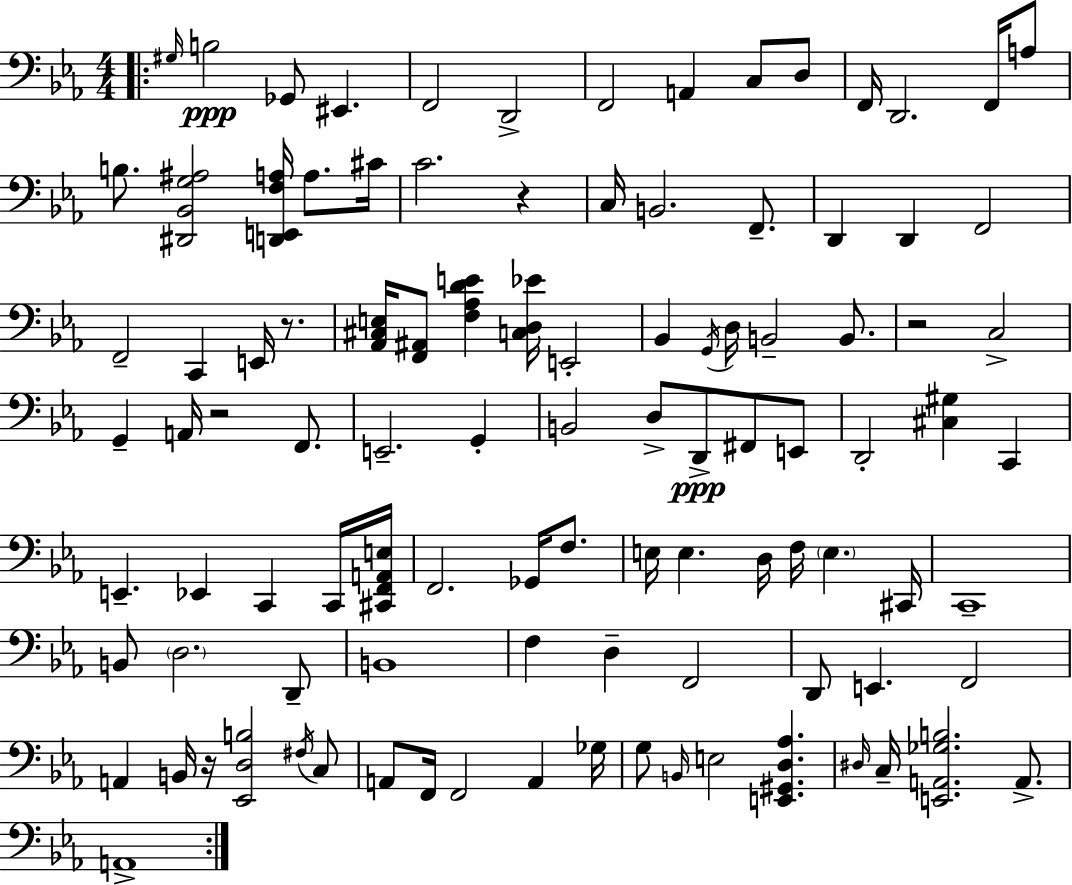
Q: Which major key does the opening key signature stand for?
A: Eb major